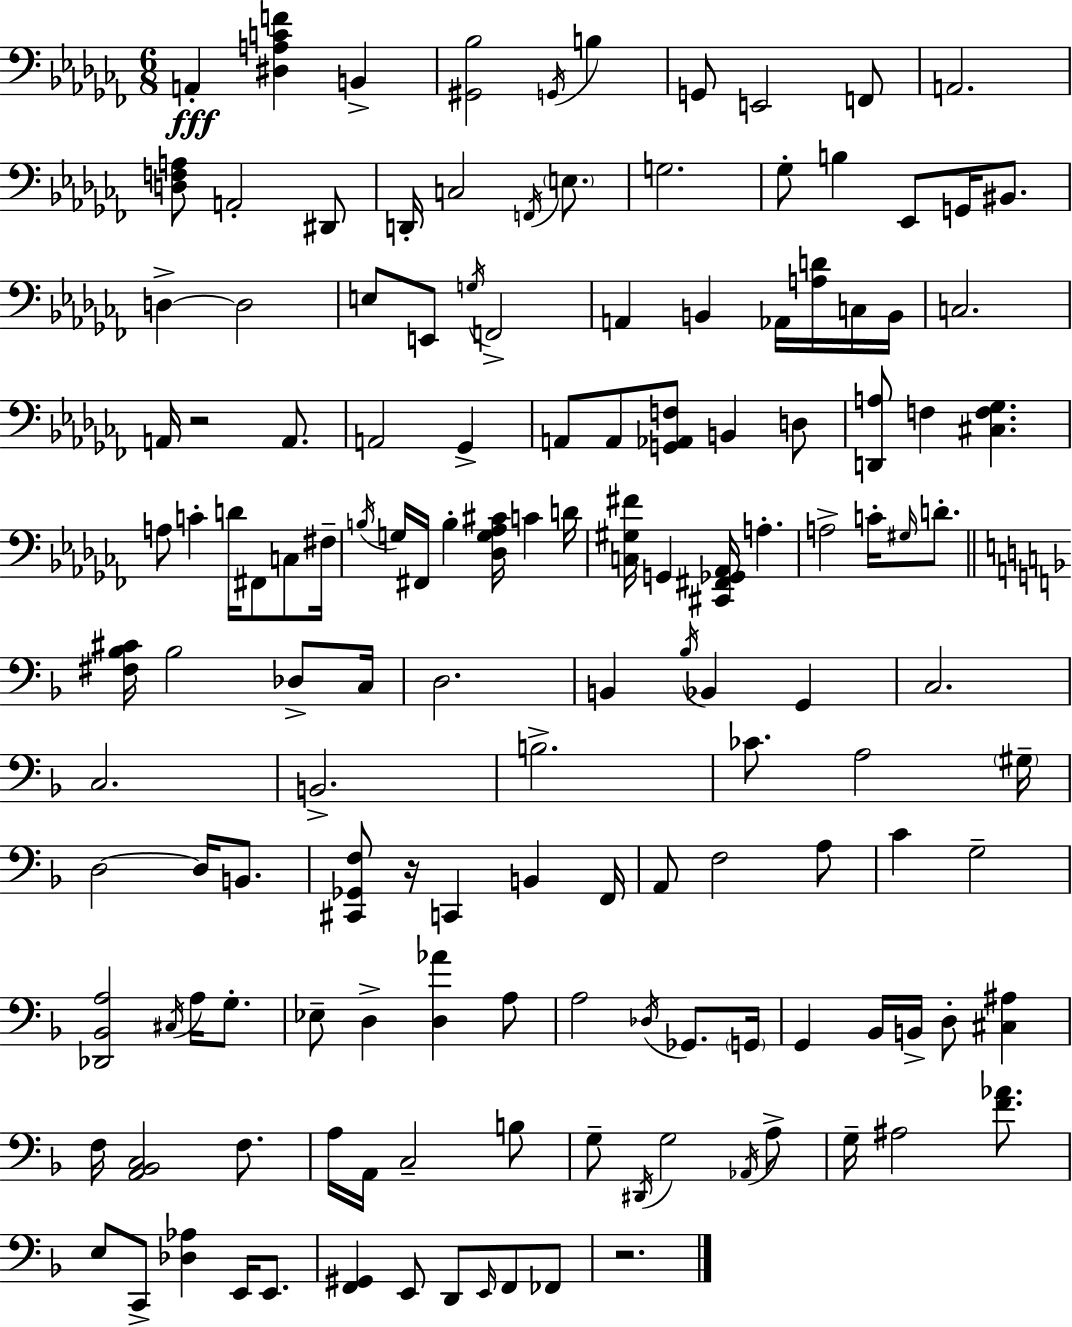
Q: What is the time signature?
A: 6/8